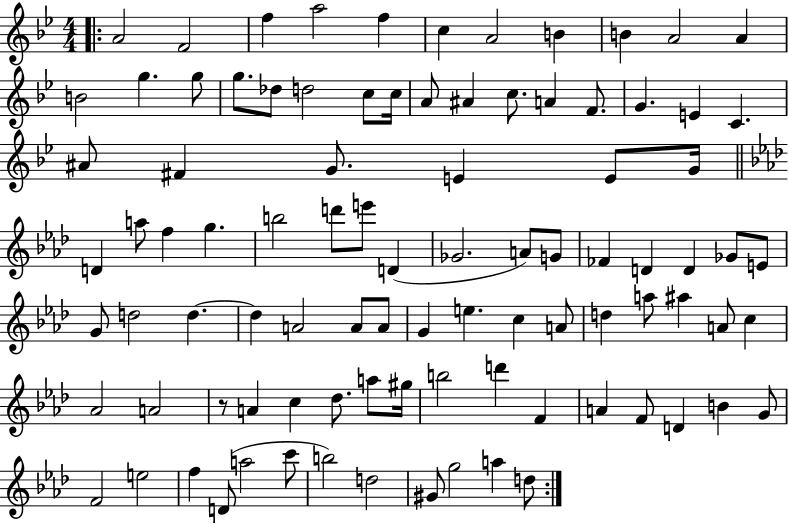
X:1
T:
M:4/4
L:1/8
K:Bb
|: A4 F4 | f2 a4 f2 | c2 A4 =B2 | =B2 A4 A2 |
=B4 g3 g | g3/2 _d =d4 c c/2 | A ^A2 c3/2 =A2 F3/2 | G3 =E2 C3 |
^A ^F2 G3/2 =E2 =E G/2 ||
K:Fm
=D2 =a f2 g3 | =b4 =d' =e' (=D2 | _G6 =A) =G | _F2 =D2 =D2 _G =E |
G =d4 =d3- | =d2 =A4 =A =A | G2 =e3 c2 =A | =d2 =a ^a2 =A c2 |
A4 =A4 | z =A2 c2 d3/2 =a ^g/2 | =b4 =d'2 F2 | =A2 F =D2 =B2 G |
F4 =e4 | f2 (=D =a4 c' | =b4) =d4 | ^G =g4 =a2 =d :|